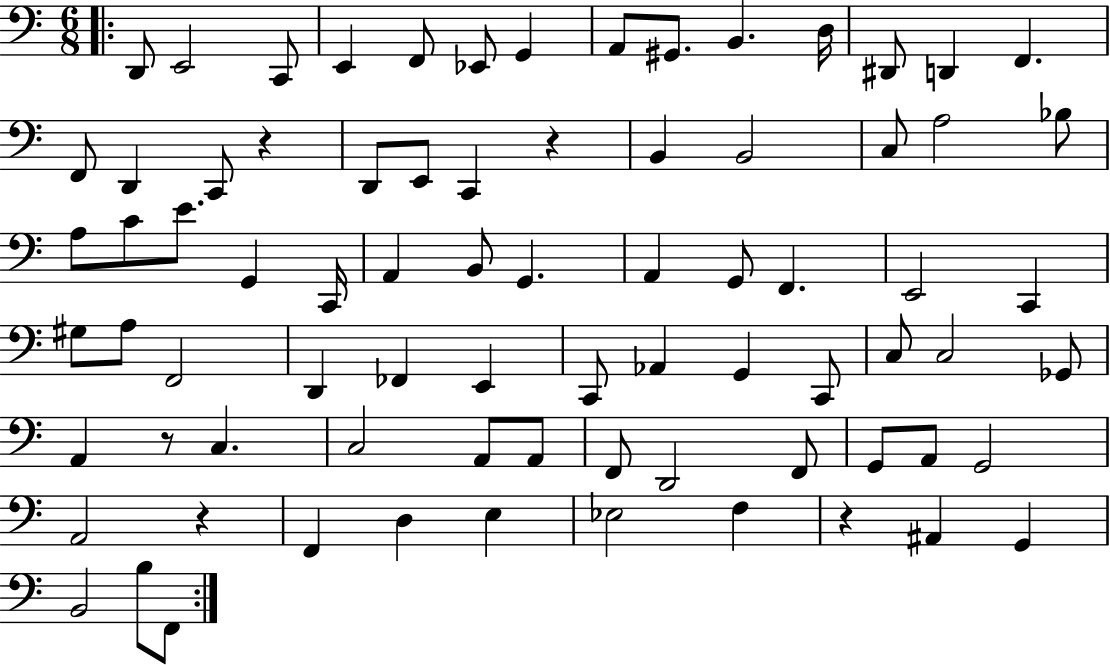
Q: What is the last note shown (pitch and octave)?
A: F2